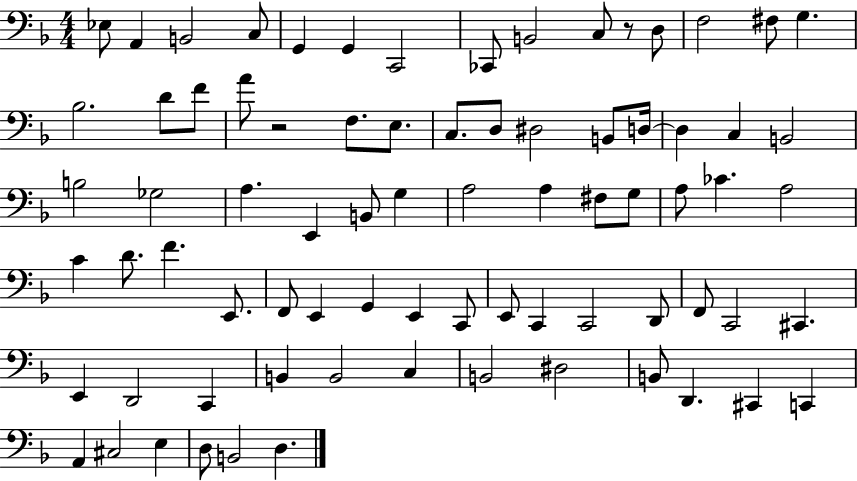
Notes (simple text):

Eb3/e A2/q B2/h C3/e G2/q G2/q C2/h Cb2/e B2/h C3/e R/e D3/e F3/h F#3/e G3/q. Bb3/h. D4/e F4/e A4/e R/h F3/e. E3/e. C3/e. D3/e D#3/h B2/e D3/s D3/q C3/q B2/h B3/h Gb3/h A3/q. E2/q B2/e G3/q A3/h A3/q F#3/e G3/e A3/e Cb4/q. A3/h C4/q D4/e. F4/q. E2/e. F2/e E2/q G2/q E2/q C2/e E2/e C2/q C2/h D2/e F2/e C2/h C#2/q. E2/q D2/h C2/q B2/q B2/h C3/q B2/h D#3/h B2/e D2/q. C#2/q C2/q A2/q C#3/h E3/q D3/e B2/h D3/q.